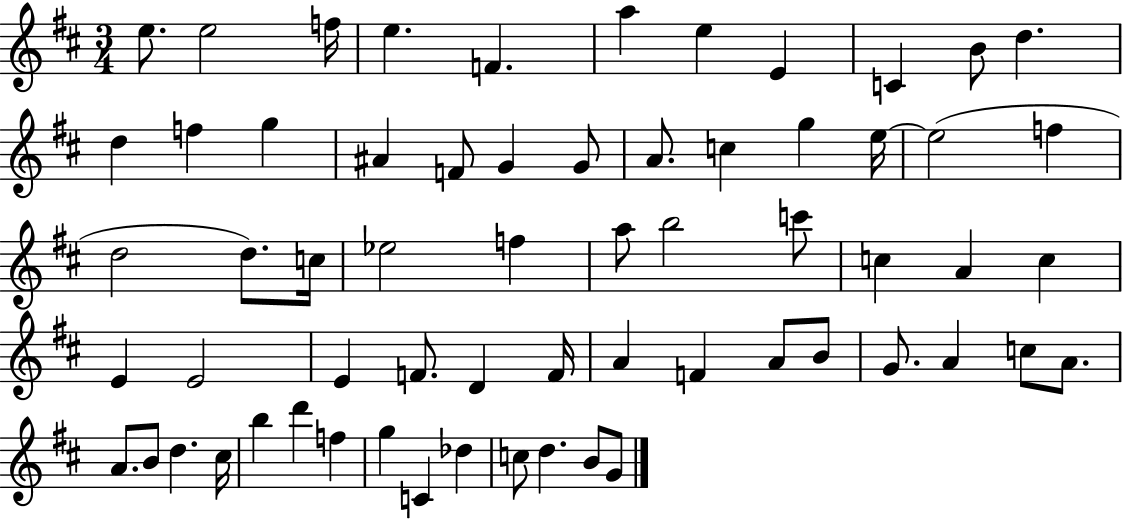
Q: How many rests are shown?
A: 0